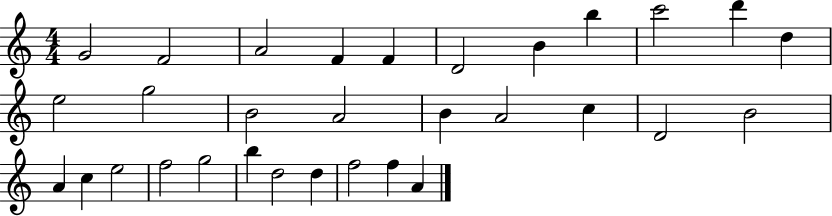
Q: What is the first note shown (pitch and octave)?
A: G4